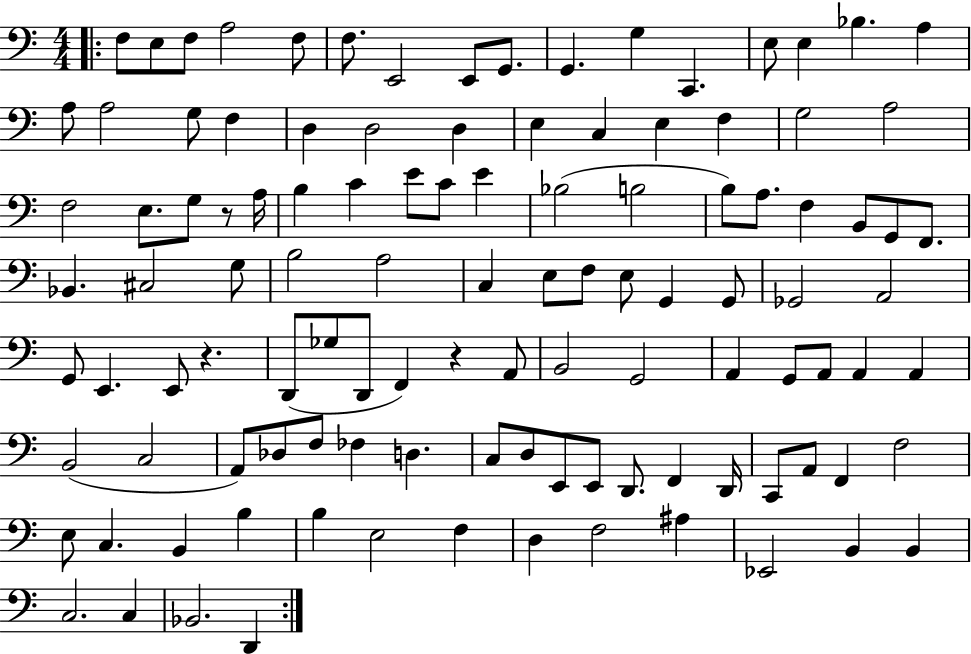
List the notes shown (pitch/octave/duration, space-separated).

F3/e E3/e F3/e A3/h F3/e F3/e. E2/h E2/e G2/e. G2/q. G3/q C2/q. E3/e E3/q Bb3/q. A3/q A3/e A3/h G3/e F3/q D3/q D3/h D3/q E3/q C3/q E3/q F3/q G3/h A3/h F3/h E3/e. G3/e R/e A3/s B3/q C4/q E4/e C4/e E4/q Bb3/h B3/h B3/e A3/e. F3/q B2/e G2/e F2/e. Bb2/q. C#3/h G3/e B3/h A3/h C3/q E3/e F3/e E3/e G2/q G2/e Gb2/h A2/h G2/e E2/q. E2/e R/q. D2/e Gb3/e D2/e F2/q R/q A2/e B2/h G2/h A2/q G2/e A2/e A2/q A2/q B2/h C3/h A2/e Db3/e F3/e Fb3/q D3/q. C3/e D3/e E2/e E2/e D2/e. F2/q D2/s C2/e A2/e F2/q F3/h E3/e C3/q. B2/q B3/q B3/q E3/h F3/q D3/q F3/h A#3/q Eb2/h B2/q B2/q C3/h. C3/q Bb2/h. D2/q